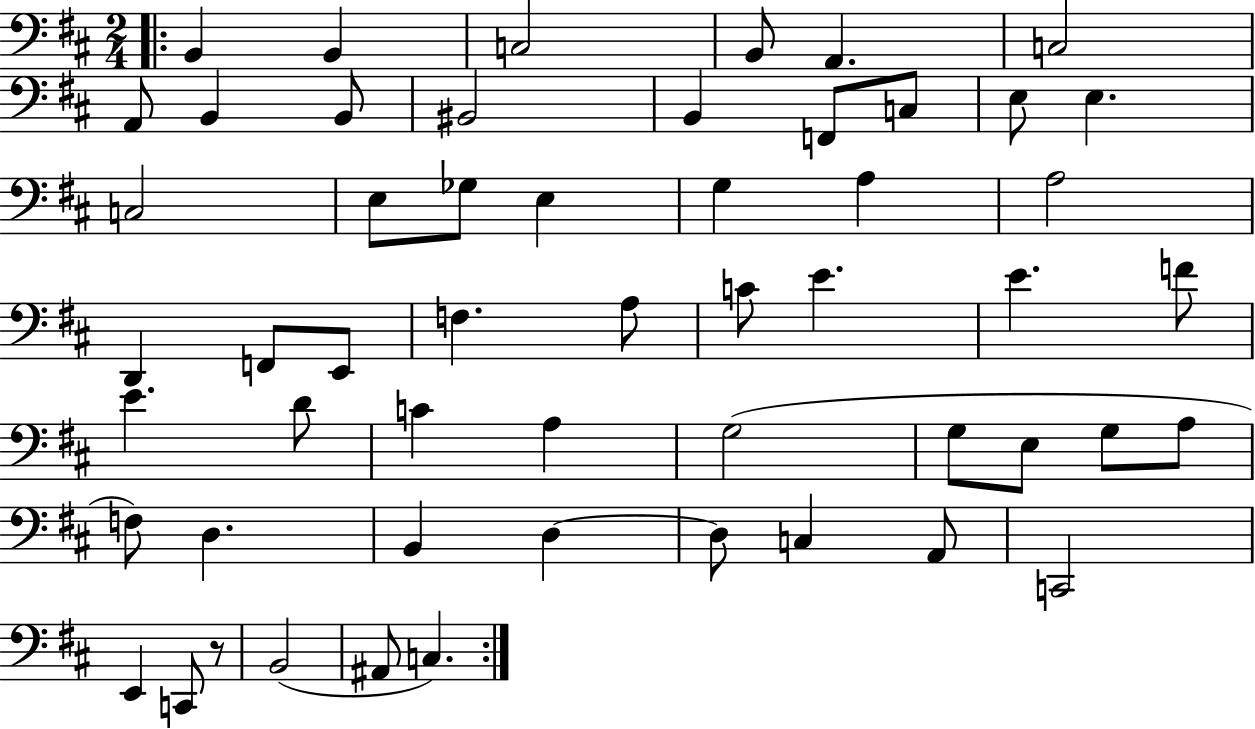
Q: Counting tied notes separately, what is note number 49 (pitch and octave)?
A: E2